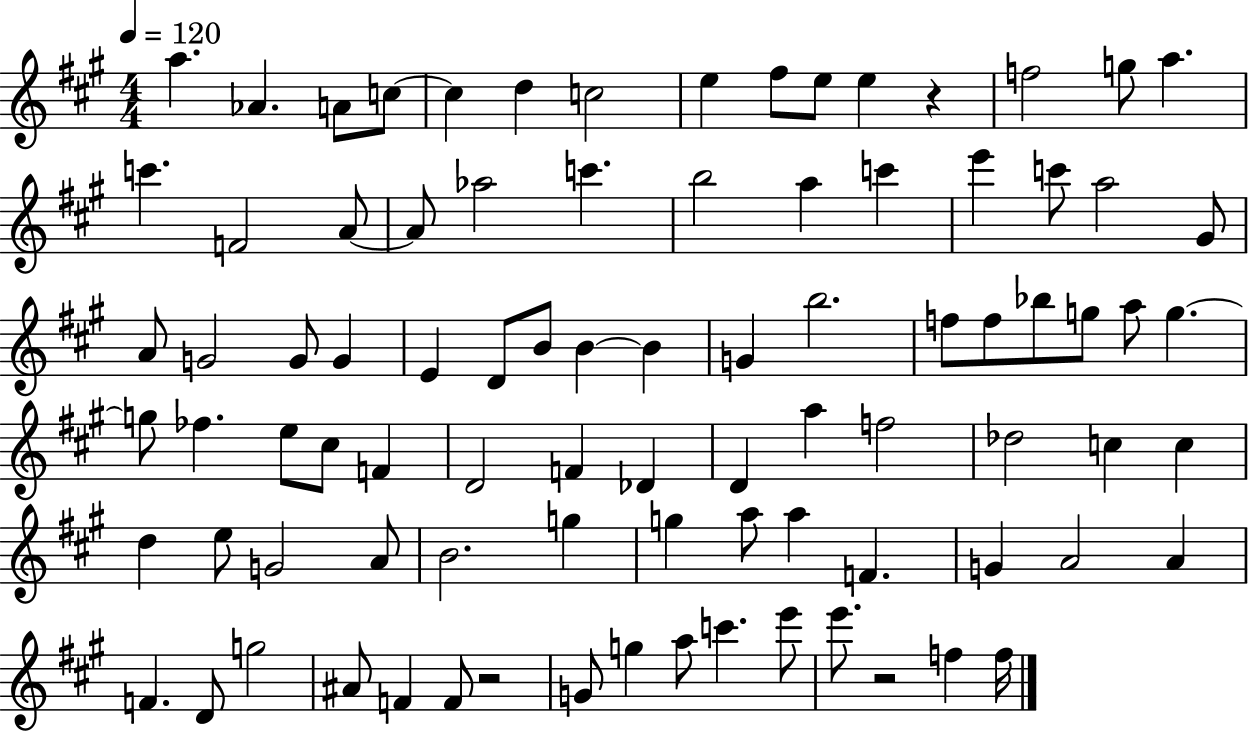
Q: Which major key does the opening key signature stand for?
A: A major